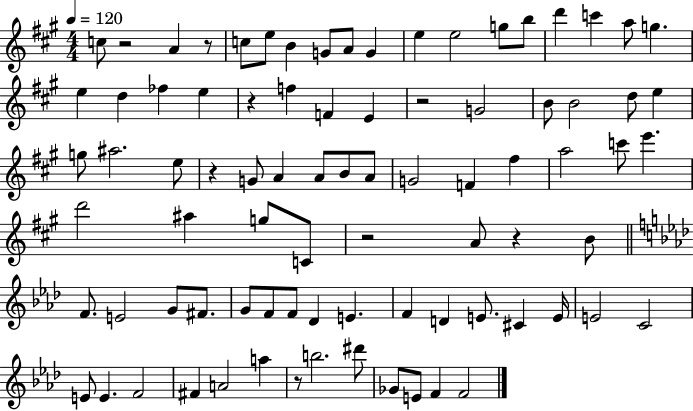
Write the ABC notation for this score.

X:1
T:
M:4/4
L:1/8
Q:1/4=120
K:A
=c z4 A2 z | =c e B2 =G A =G2 | e2 e4 =g b | d'2 =c'2 a =g3 |
e2 d2 _f2 e2 | z2 =f2 =F2 E2 | z4 =G4 | B B4 d e2 |
=g ^a6 e | z2 =G A2 A B A | =G4 =F2 ^f2 | a4 =c' e'3 |
d'4 ^a2 =g =C | z4 A z2 B ||
K:Fm
F3/2 =E4 G ^F3/2 | G F F D2 =E3 | F2 =D2 =E3/2 ^C2 =E/2 | =E4 C4 |
=E =E3 F4 | ^F2 =A4 =a2 | z =b6 ^d' | _G =E F2 F4 |]